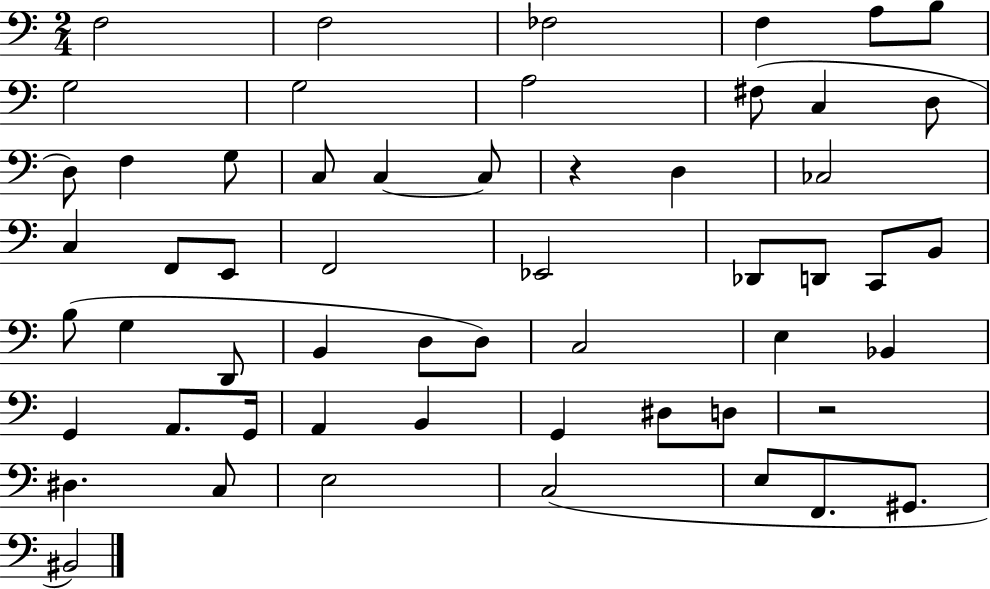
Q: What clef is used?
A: bass